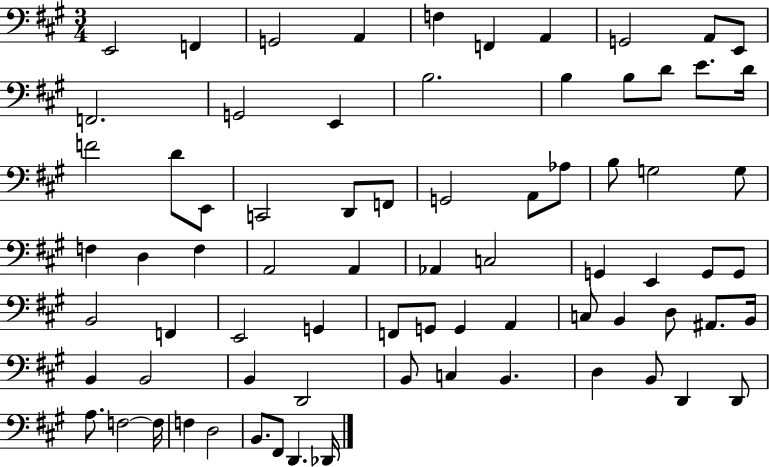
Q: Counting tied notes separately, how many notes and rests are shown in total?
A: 75